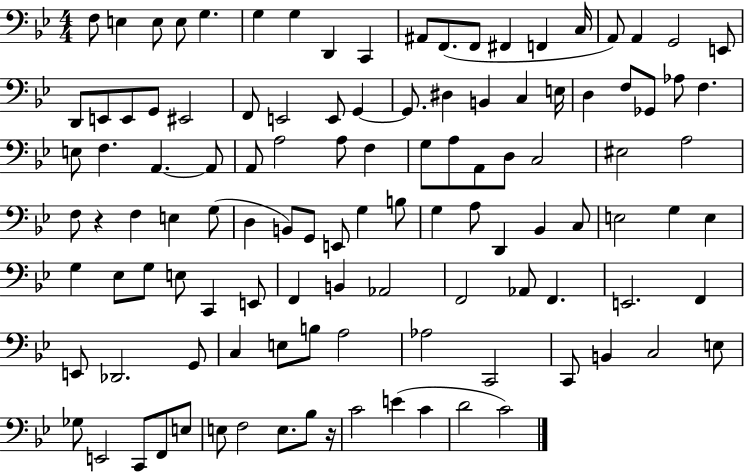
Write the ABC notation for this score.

X:1
T:
M:4/4
L:1/8
K:Bb clef=bass
F, =E,2 =E, =E, G,3 | G,2 G,2 D,,2 C,,2 | ^A,, (F,,3/2 F,, ^F,,2 =F,,2 C,/2 | A,,) A,,2 G,,4 =E,, |
D,, =E,, =E,, G,, ^E,,4 | F,, =E,,4 =E,, G,,2- | G,,3/2 ^D,2 =B,,2 C,2 =E,/2 | D,2 F, _G,, _A, F,3 |
=E, F,3 A,,3- A,, | A,, A,4 A, F,2 | G, A, A,, D, C,4 | ^E,4 A,4 |
F, z2 F,2 =E,2 (G, | D,2 =B,,) G,, =E,, G,2 =B, | G,2 A, D,,2 B,,2 C, | =E,4 G,2 =E,2 |
G,2 E, G, =E, C,,2 =E,, | F,,2 =B,,2 _A,,4 | F,,4 _A,, F,,3 | =E,,6 F,,2 |
=E,, _D,,6 G,, | C,2 =E, =B, A,4 | _A,4 C,,4 | C,, =B,,2 C,4 =E, |
_G, =E,,4 C,, F,, =E, | =E, F,4 =E,3/2 B, z/2 | C4 (=E2 C2 | D4 C4) |]